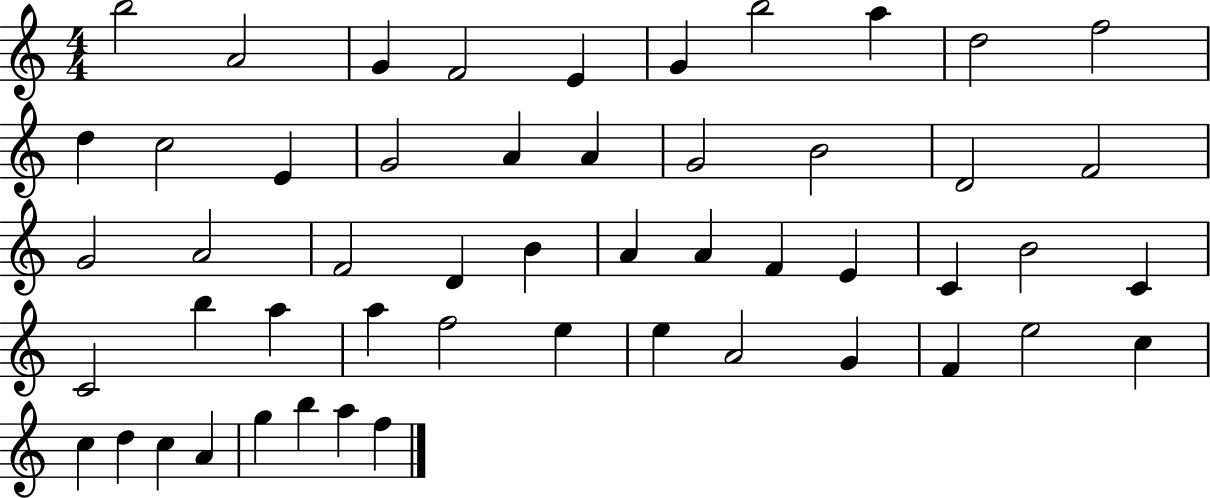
B5/h A4/h G4/q F4/h E4/q G4/q B5/h A5/q D5/h F5/h D5/q C5/h E4/q G4/h A4/q A4/q G4/h B4/h D4/h F4/h G4/h A4/h F4/h D4/q B4/q A4/q A4/q F4/q E4/q C4/q B4/h C4/q C4/h B5/q A5/q A5/q F5/h E5/q E5/q A4/h G4/q F4/q E5/h C5/q C5/q D5/q C5/q A4/q G5/q B5/q A5/q F5/q